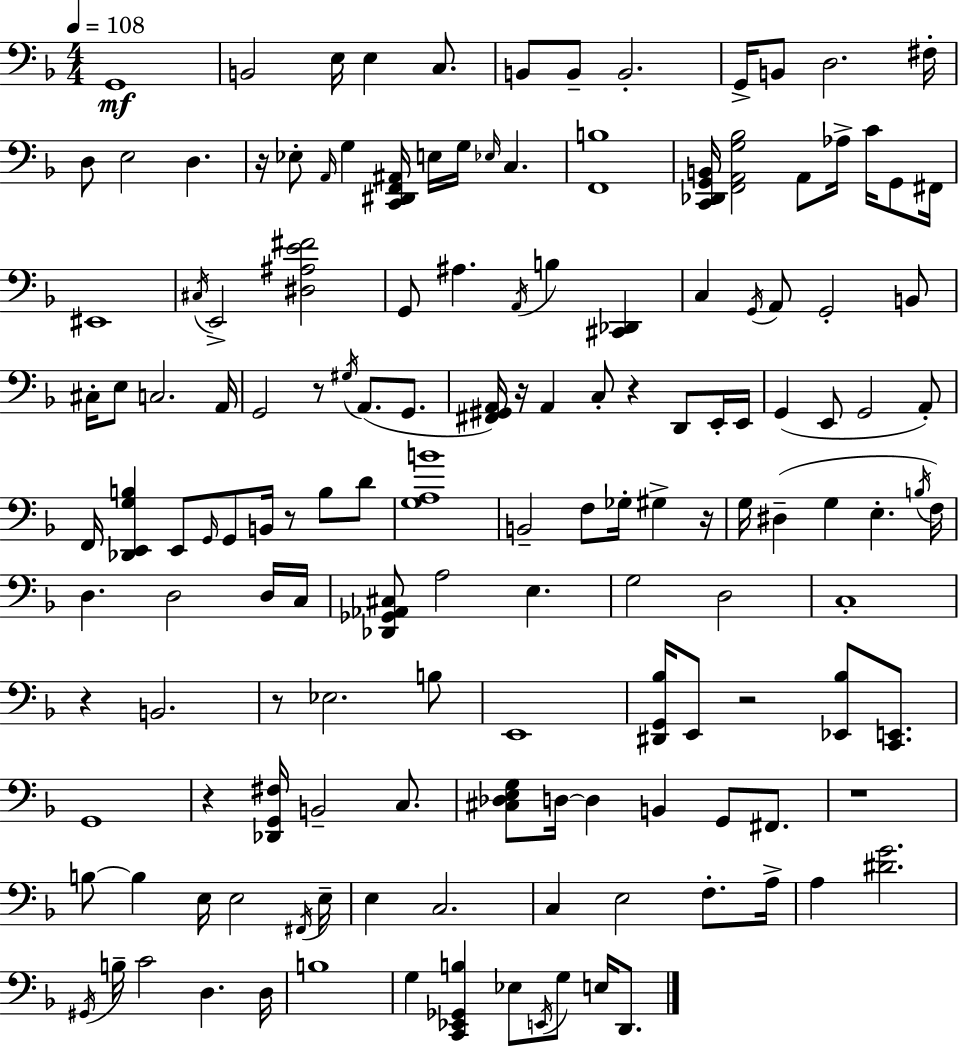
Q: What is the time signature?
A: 4/4